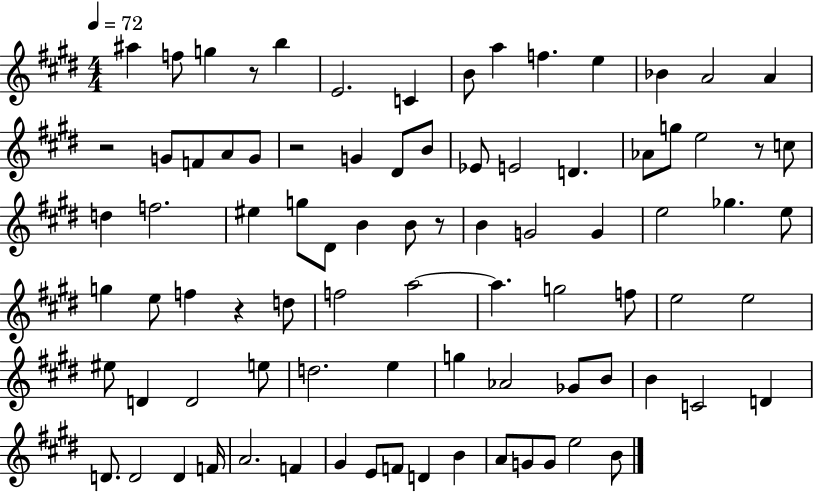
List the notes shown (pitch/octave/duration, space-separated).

A#5/q F5/e G5/q R/e B5/q E4/h. C4/q B4/e A5/q F5/q. E5/q Bb4/q A4/h A4/q R/h G4/e F4/e A4/e G4/e R/h G4/q D#4/e B4/e Eb4/e E4/h D4/q. Ab4/e G5/e E5/h R/e C5/e D5/q F5/h. E#5/q G5/e D#4/e B4/q B4/e R/e B4/q G4/h G4/q E5/h Gb5/q. E5/e G5/q E5/e F5/q R/q D5/e F5/h A5/h A5/q. G5/h F5/e E5/h E5/h E#5/e D4/q D4/h E5/e D5/h. E5/q G5/q Ab4/h Gb4/e B4/e B4/q C4/h D4/q D4/e. D4/h D4/q F4/s A4/h. F4/q G#4/q E4/e F4/e D4/q B4/q A4/e G4/e G4/e E5/h B4/e